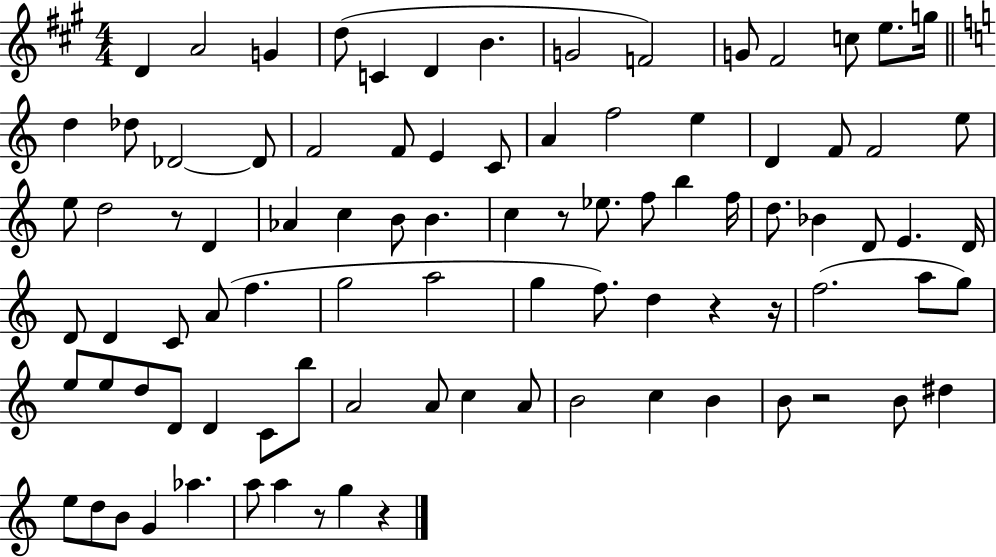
X:1
T:
M:4/4
L:1/8
K:A
D2 A4 =G2 | (d =C2 D2 B3 | =G4 =F4) | =G F4 =c e3/2 =g/2 ||
K:Am
d2 _d _D4- _D | F4 F E2 C | A2 f4 e2 | D2 F F4 e |
e d4 z D2 | _A2 c2 B B3 | c2 z _e3/2 f b2 f/2 | d3/2 _B2 D E3 D/2 |
D D2 C (A f3 | g4 a4 | g2 f3/2) d2 z2 z/2 | (f6 a g) |
e e d D D2 C b | A4 A c2 A | B4 c2 B2 | B z4 B ^d2 |
e d B G2 _a3 | a a2 z g2 z2 |]